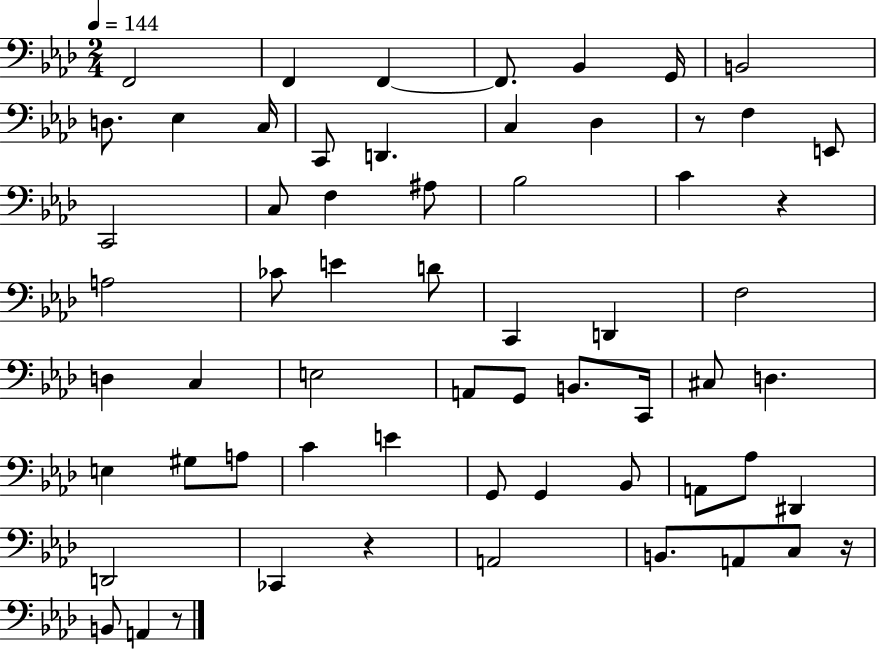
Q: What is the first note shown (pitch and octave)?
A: F2